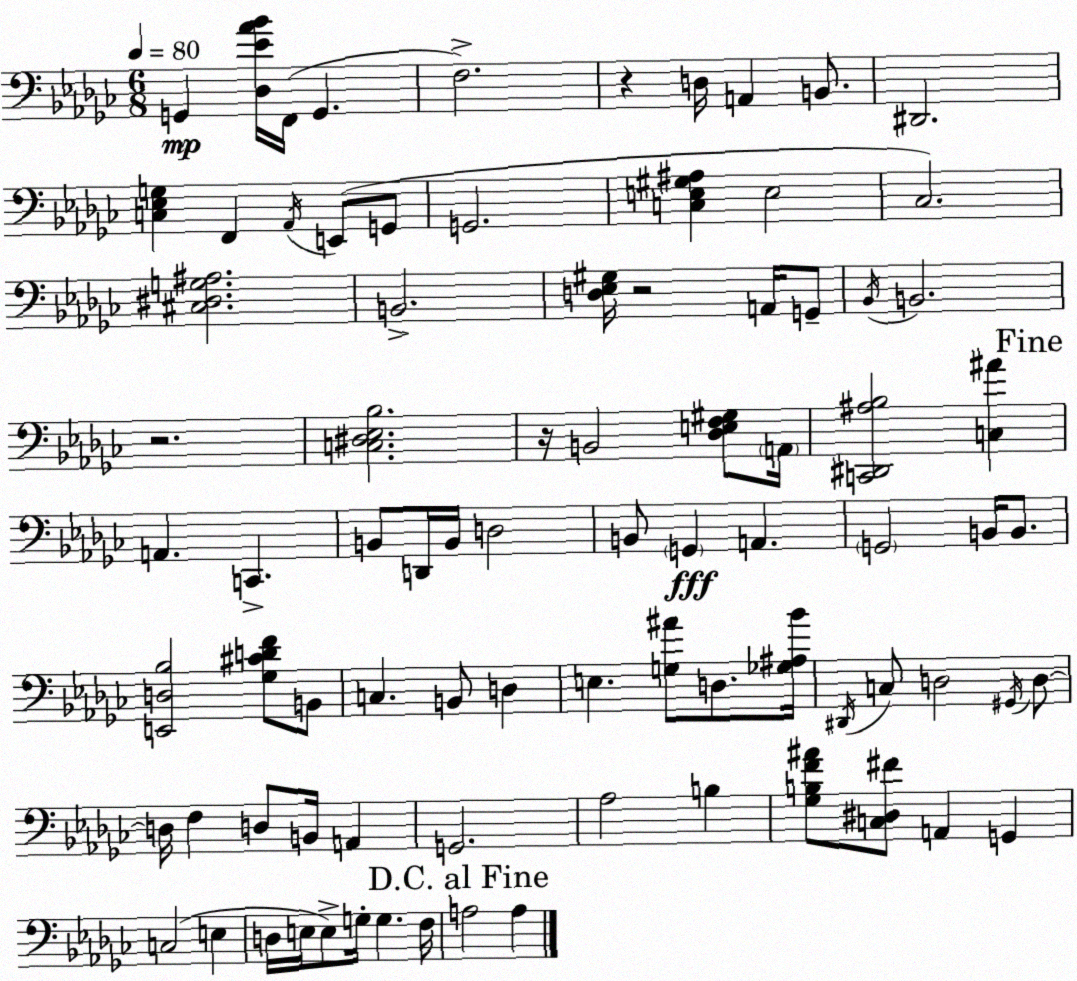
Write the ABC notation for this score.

X:1
T:
M:6/8
L:1/8
Q:1/4=80
K:Ebm clef=bass
!mp!=G,,2 [D,EAB]/2 (F,,/2 =G,,3 | !accent!F,6) | z2 =D,/2 =A,,2 =B,,3/2 | ^D,,6 |
[=C,E,=G,]2 F,,2 {/A,,/2} (=E,, =G,, | =G,,6 | [=C,=E,^G,^A,]2 =E,4 | C,6) |
[^C,^D,=G,^A,]6 | !accent!=B,,6 | [=D,E,^G,]/2 z4 =A,,/2 !tenuto!=G,, | {/B,,/2} =B,,6 |
z6 | [=C,^D,E,B,]6 | z/2 =B,,4 [D,=E,F,^G,] =A,,/2 | [=C,,^D,,^A,B,]4 [=C,^A]2 "^Fine"|
=A,,3 !accent!=C,,3 | =B,, =D,,/2 =B,,/2 =D,4 | =B,, !fff!=G,,2 =A,,3 | =G,,4 =B,,/2 =B,,3/2 |
[=E,,=D,B,]4 [G,^C=DF] =B,, | =C,3 =B,, =D,2 | =E,3 [=G,^A] =D,3/2 [_G,^A,B]/2 | {/^D,,/2} =C, =D,4 {/^G,,/2} =D,- |
=D,/2 F,2 =D, =B,,/2 =A,,2 | =G,,6 | A,4 =B,2 | [G,=B,F^A] [=C,^D,^F] =A,,2 =G,,2 |
(=C,4 =E,2 | =D,/2 =E,/2 !accent!=E,) .=G,/2 =G,3 F,/2 | =A,4 =A,2 "^D.C. al Fine"|]